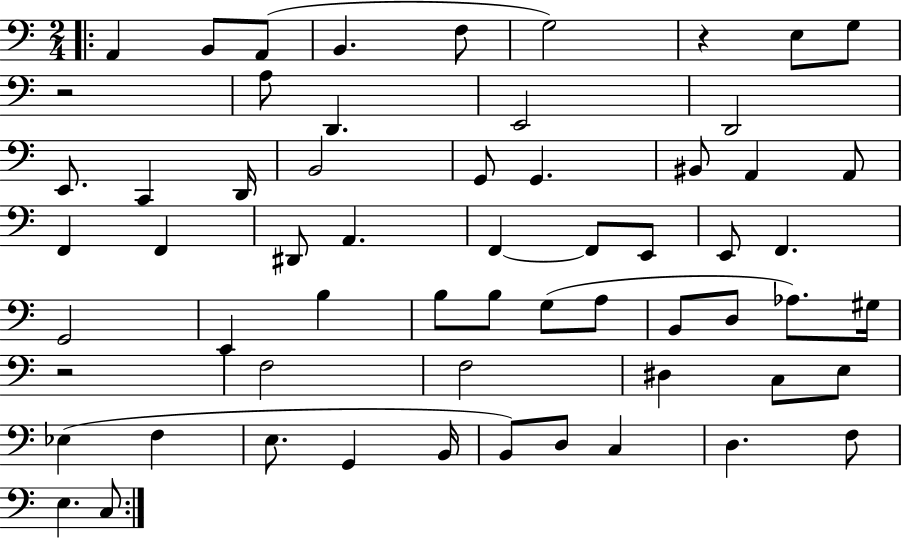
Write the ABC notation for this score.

X:1
T:
M:2/4
L:1/8
K:C clef=bass
|: A,,2 B,, (A,, | B,,3 F, | G,4) | z2 E, G, |
z4 | A, D,,3 | E,,4 | D,,4 |
E,,3/2 C,,2 D,,/2 | B,,4 | G,, G,,3 | ^B,, A,,2 A,, |
F,,2 F,,2 | ^D,, A,,3 | F,,2- F,, E,, | E,, F,,3 |
G,,4 | E,,2 B,2 | B, B, (G, A, | B,, D, _A,3/2) ^G,/2 |
z4 | F,4 | F,4 | ^D,2 C, E, |
(_E,2 F,2 | E,3/2 G,,2 B,,/2 | B,,) D, C,2 | D,3 F, |
E,3 C, :|